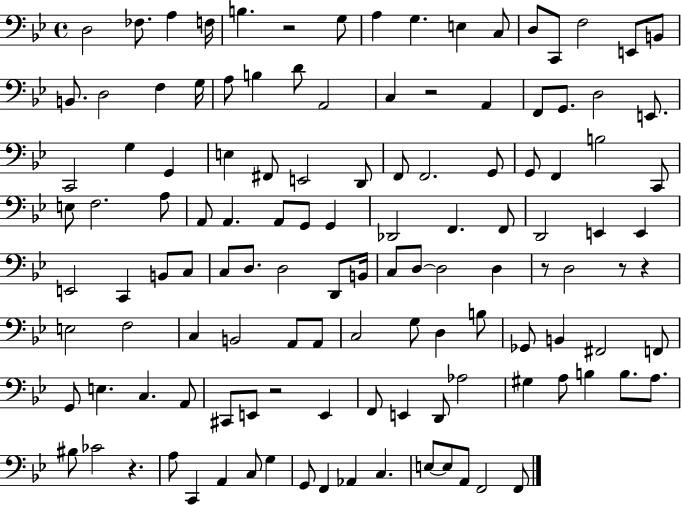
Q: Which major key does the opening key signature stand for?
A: Bb major